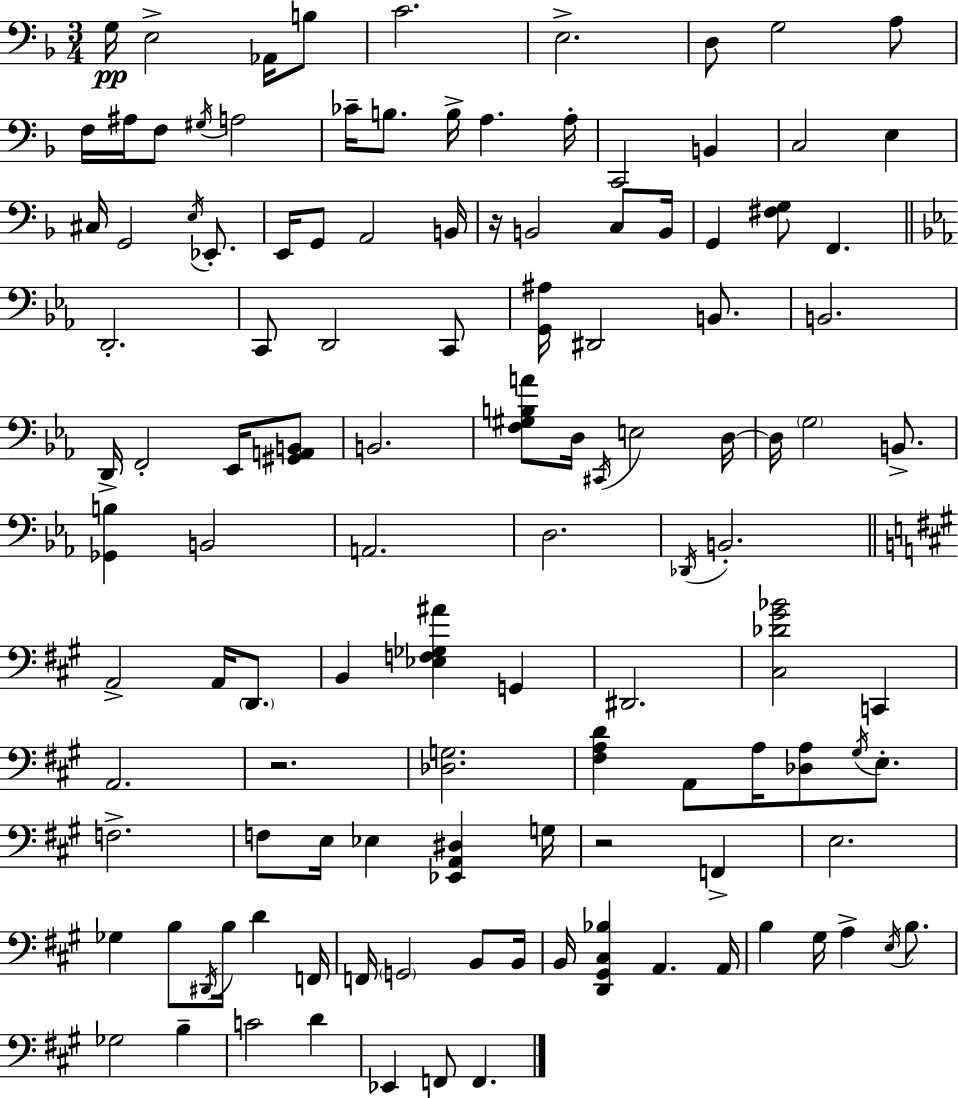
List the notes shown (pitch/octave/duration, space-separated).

G3/s E3/h Ab2/s B3/e C4/h. E3/h. D3/e G3/h A3/e F3/s A#3/s F3/e {G#3/s} A3/h Cb4/s B3/e. B3/s A3/q. A3/s C2/h B2/q C3/h E3/q C#3/s G2/h {E3/s} Eb2/e. E2/s G2/e A2/h B2/s R/s B2/h C3/e B2/s G2/q [F#3,G3]/e F2/q. D2/h. C2/e D2/h C2/e [G2,A#3]/s D#2/h B2/e. B2/h. D2/s F2/h Eb2/s [G#2,A2,B2]/e B2/h. [F3,G#3,B3,A4]/e D3/s {C#2/s} E3/h D3/s D3/s G3/h B2/e. [Gb2,B3]/q B2/h A2/h. D3/h. {Db2/s} B2/h. A2/h A2/s D2/e. B2/q [Eb3,F3,Gb3,A#4]/q G2/q D#2/h. [C#3,Db4,G#4,Bb4]/h C2/q A2/h. R/h. [Db3,G3]/h. [F#3,A3,D4]/q A2/e A3/s [Db3,A3]/e {G#3/s} E3/e. F3/h. F3/e E3/s Eb3/q [Eb2,A2,D#3]/q G3/s R/h F2/q E3/h. Gb3/q B3/e {D#2/s} B3/s D4/q F2/s F2/s G2/h B2/e B2/s B2/s [D2,G#2,C#3,Bb3]/q A2/q. A2/s B3/q G#3/s A3/q {E3/s} B3/e. Gb3/h B3/q C4/h D4/q Eb2/q F2/e F2/q.